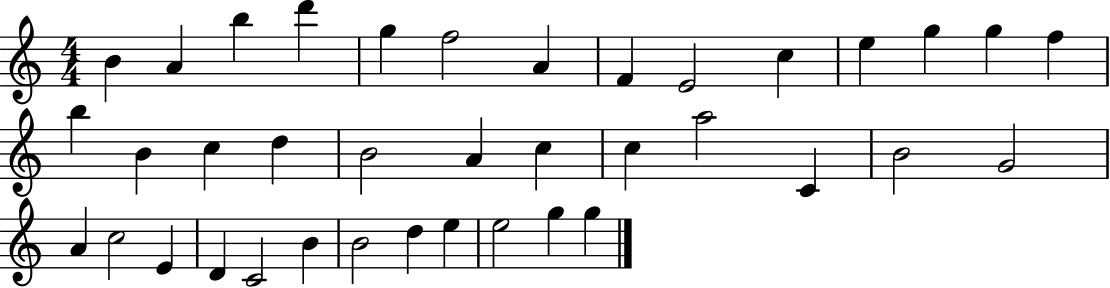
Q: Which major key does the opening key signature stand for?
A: C major